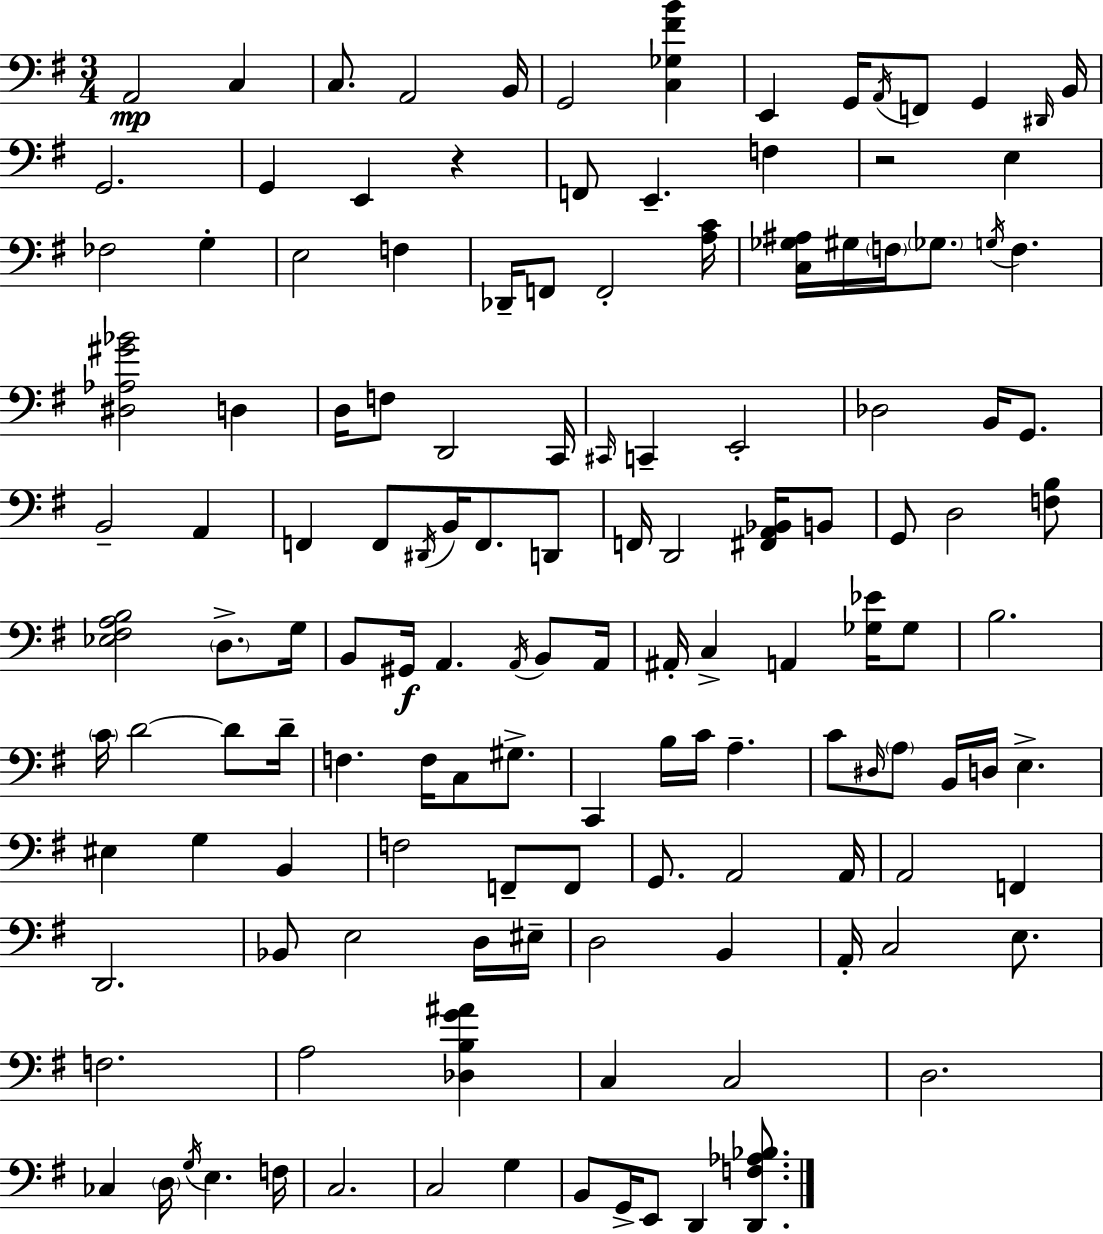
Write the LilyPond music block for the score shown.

{
  \clef bass
  \numericTimeSignature
  \time 3/4
  \key e \minor
  a,2\mp c4 | c8. a,2 b,16 | g,2 <c ges fis' b'>4 | e,4 g,16 \acciaccatura { a,16 } f,8 g,4 \grace { dis,16 } b,16 | \break g,2. | g,4 e,4 r4 | f,8 e,4.-- f4 | r2 e4 | \break fes2 g4-. | e2 f4 | des,16-- f,8 f,2-. <a c'>16 | <c ges ais>16 gis16 \parenthesize f16 \parenthesize ges8. \acciaccatura { g16 } f4. | \break <dis aes gis' bes'>2 d4 | d16 f8 d,2 c,16 | \grace { cis,16 } c,4-- e,2-. | des2 b,16 g,8. | \break b,2-- a,4 | f,4 f,8 \acciaccatura { dis,16 } b,16 f,8. d,8 | f,16 d,2 <fis, a, bes,>16 b,8 | g,8 d2 <f b>8 | \break <ees fis a b>2 \parenthesize d8.-> g16 | b,8 gis,16\f a,4. \acciaccatura { a,16 } b,8 a,16 | ais,16-. c4-> a,4 <ges ees'>16 ges8 | b2. | \break \parenthesize c'16 d'2~ d'8 d'16-- | f4. f16 c8 gis8.-> | c,4 b16 c'16 a4.-- | c'8 \grace { dis16 } \parenthesize a8 b,16 d16 e4.-> | \break eis4 g4 b,4 | f2 f,8-- f,8 | g,8. a,2 a,16 | a,2 f,4 | \break d,2. | bes,8 e2 d16 eis16-- | d2 b,4 | a,16-. c2 e8. | \break f2. | a2 <des b g' ais'>4 | c4 c2 | d2. | \break ces4 \parenthesize d16 \acciaccatura { g16 } e4. f16 | c2. | c2 g4 | b,8 g,16-> e,8 d,4 <d, f aes bes>8. | \break \bar "|."
}